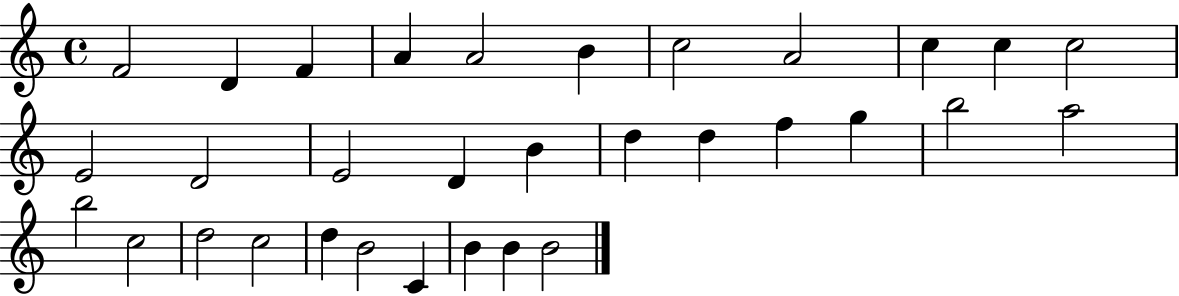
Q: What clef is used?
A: treble